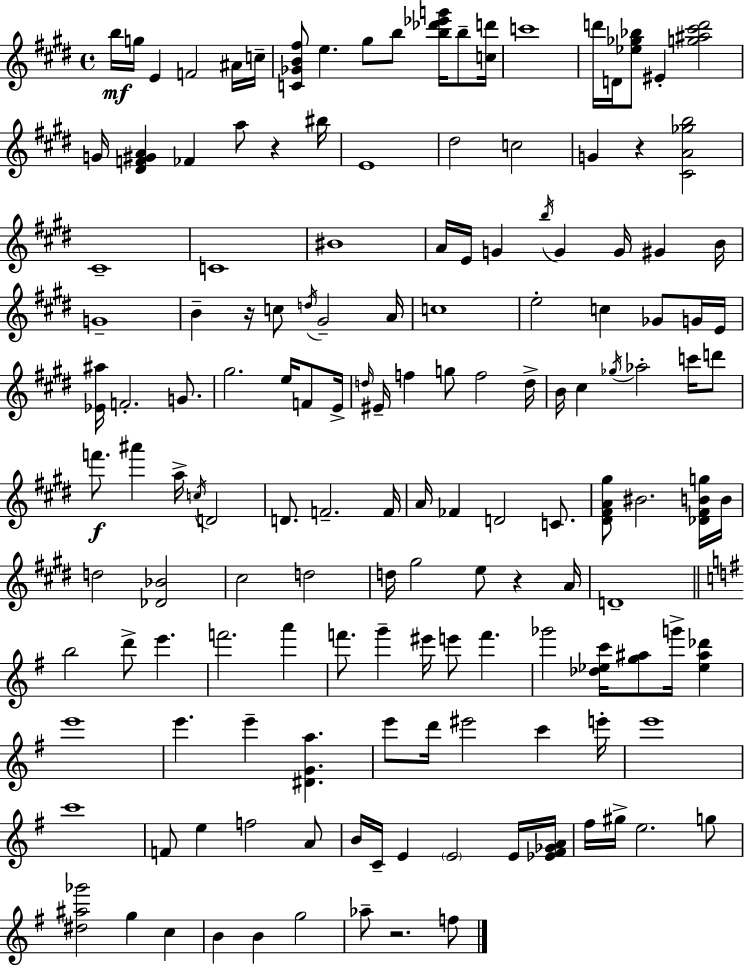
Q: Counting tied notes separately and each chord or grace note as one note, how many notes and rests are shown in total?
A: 149